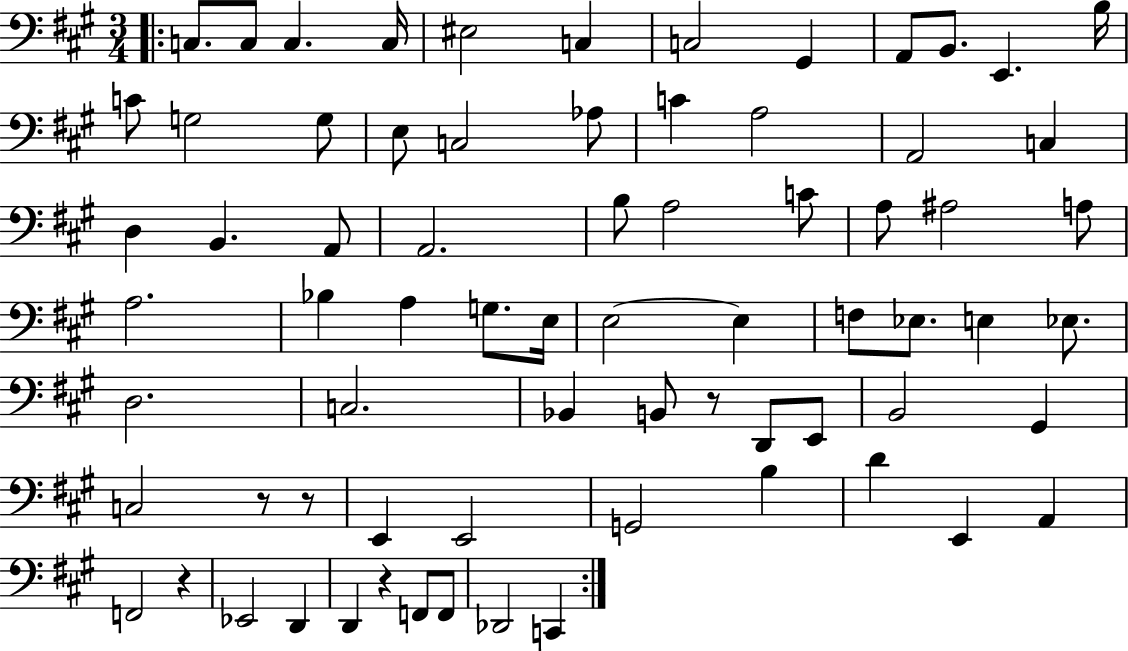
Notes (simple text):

C3/e. C3/e C3/q. C3/s E#3/h C3/q C3/h G#2/q A2/e B2/e. E2/q. B3/s C4/e G3/h G3/e E3/e C3/h Ab3/e C4/q A3/h A2/h C3/q D3/q B2/q. A2/e A2/h. B3/e A3/h C4/e A3/e A#3/h A3/e A3/h. Bb3/q A3/q G3/e. E3/s E3/h E3/q F3/e Eb3/e. E3/q Eb3/e. D3/h. C3/h. Bb2/q B2/e R/e D2/e E2/e B2/h G#2/q C3/h R/e R/e E2/q E2/h G2/h B3/q D4/q E2/q A2/q F2/h R/q Eb2/h D2/q D2/q R/q F2/e F2/e Db2/h C2/q